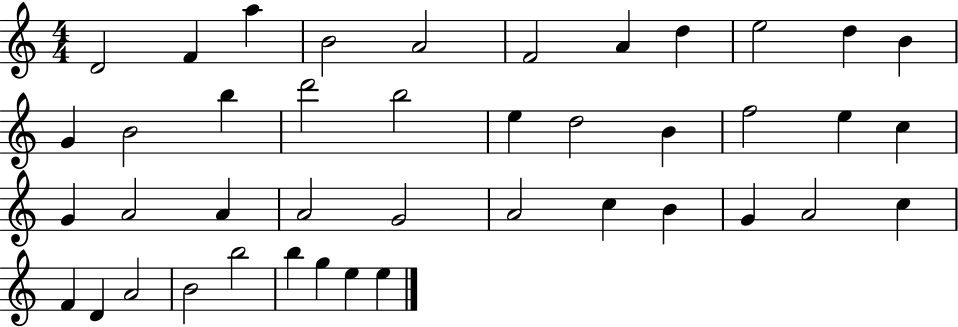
X:1
T:
M:4/4
L:1/8
K:C
D4 F2 a2 | B4 A4 | F4 A2 d2 | e4 d2 B2 |
G2 B4 b2 | d'4 b4 | e2 d4 B2 | f4 e2 c2 |
G2 A4 A2 | A4 G4 | A4 c2 B2 | G2 A4 c2 |
F2 D2 A4 | B4 b4 | b2 g2 e2 e2 |]